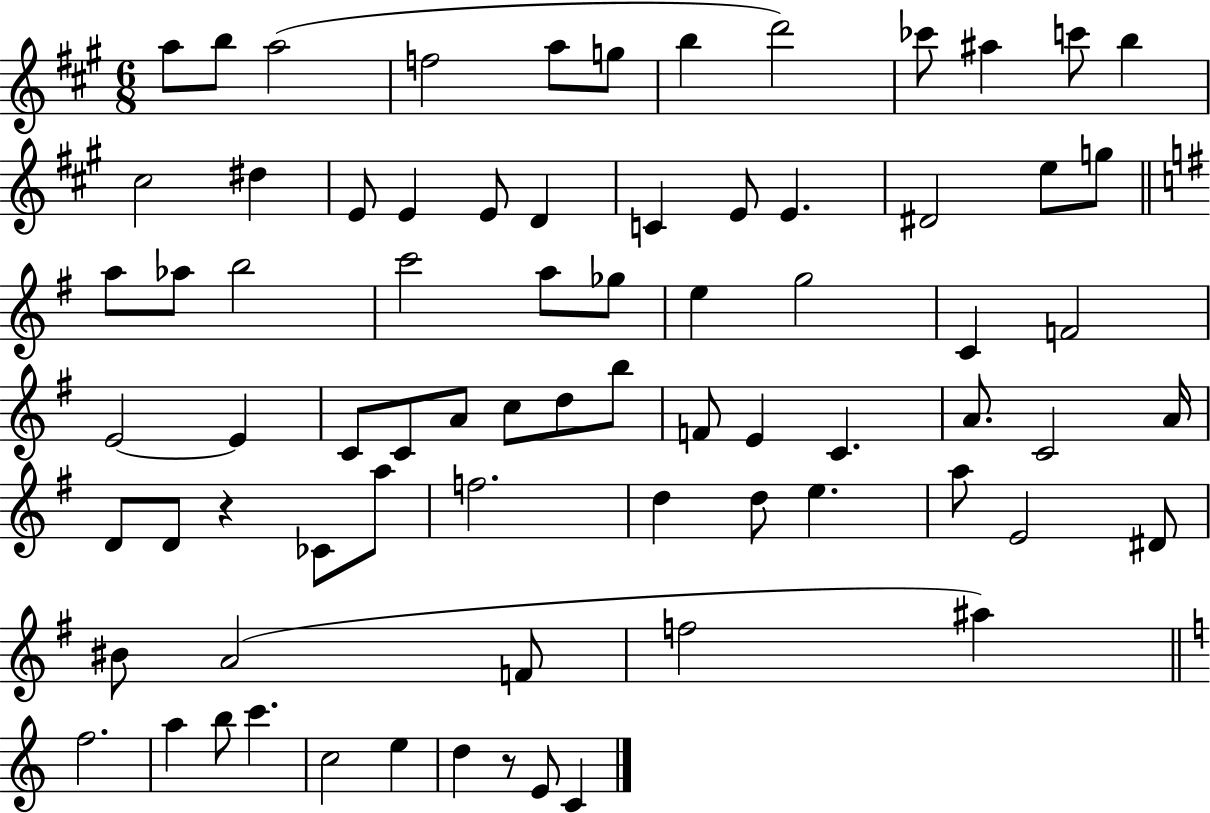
A5/e B5/e A5/h F5/h A5/e G5/e B5/q D6/h Cb6/e A#5/q C6/e B5/q C#5/h D#5/q E4/e E4/q E4/e D4/q C4/q E4/e E4/q. D#4/h E5/e G5/e A5/e Ab5/e B5/h C6/h A5/e Gb5/e E5/q G5/h C4/q F4/h E4/h E4/q C4/e C4/e A4/e C5/e D5/e B5/e F4/e E4/q C4/q. A4/e. C4/h A4/s D4/e D4/e R/q Cb4/e A5/e F5/h. D5/q D5/e E5/q. A5/e E4/h D#4/e B#4/e A4/h F4/e F5/h A#5/q F5/h. A5/q B5/e C6/q. C5/h E5/q D5/q R/e E4/e C4/q